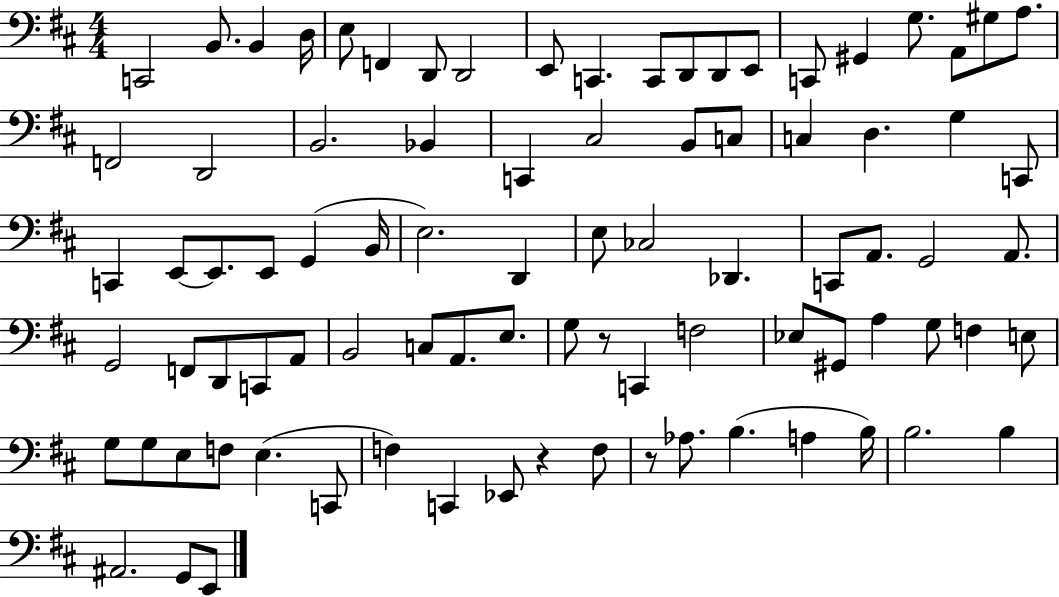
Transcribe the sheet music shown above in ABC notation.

X:1
T:
M:4/4
L:1/8
K:D clef=bass
=C,,4 B,,3/2 B,,2 D,/2 | E, =F,,2 D,, D,,4 | E,, =C,,3 =C,, D,, D,, E,, | =C,, ^G,,2 =G,3/2 A,, ^G, A,3/2 |
=F,,4 D,,4 | B,,6 _B,,2 | =C,,2 ^C,4 B,, =C, | =C,2 D,3 G,2 =C,, |
=C,,2 E,,- E,,3/2 E,, (G,,2 B,,/2 | E,6) D,,2 | E, _C,4 _D,,3 | =C,, A,,3/2 G,,4 A,,3/2 |
G,,4 =F,, D,, =C,, A,, | B,,4 =C, A,,3/2 E,3/2 | G, z =C,,2 =F,4 | _E, ^G,, A,2 =G, =F,2 =E, |
G, G, E, =F, (E,3 =C,, | =F,2) =C,,2 _E,, z2 =F, | z _A,3/2 (B,3 =A,2 B,/2) | B,6 B,2 |
^A,,6 G,, E,, |]